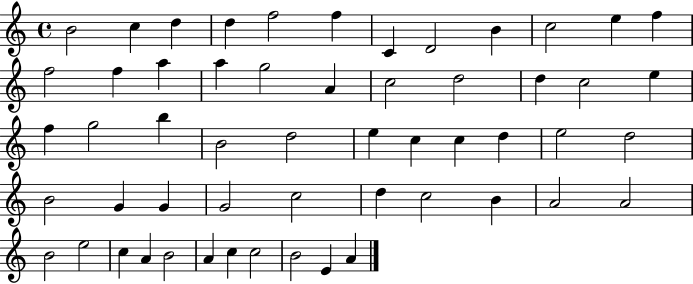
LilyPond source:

{
  \clef treble
  \time 4/4
  \defaultTimeSignature
  \key c \major
  b'2 c''4 d''4 | d''4 f''2 f''4 | c'4 d'2 b'4 | c''2 e''4 f''4 | \break f''2 f''4 a''4 | a''4 g''2 a'4 | c''2 d''2 | d''4 c''2 e''4 | \break f''4 g''2 b''4 | b'2 d''2 | e''4 c''4 c''4 d''4 | e''2 d''2 | \break b'2 g'4 g'4 | g'2 c''2 | d''4 c''2 b'4 | a'2 a'2 | \break b'2 e''2 | c''4 a'4 b'2 | a'4 c''4 c''2 | b'2 e'4 a'4 | \break \bar "|."
}